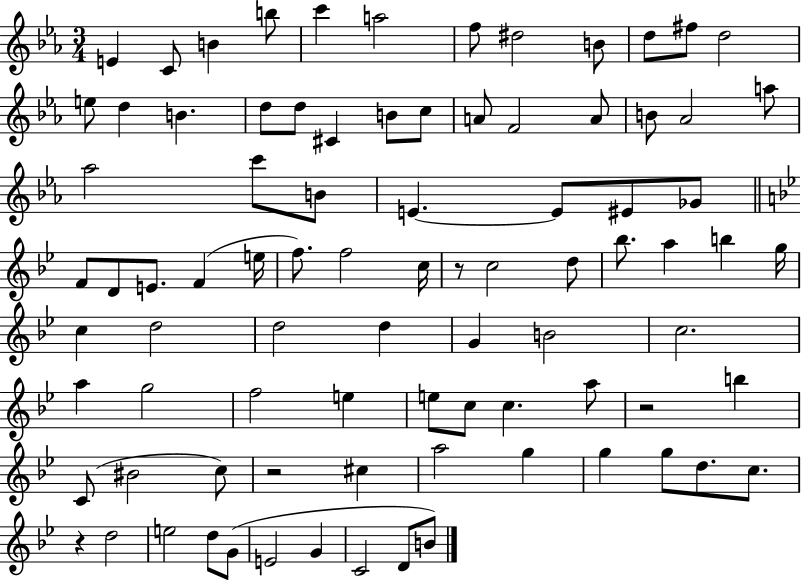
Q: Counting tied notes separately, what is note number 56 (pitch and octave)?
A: G5